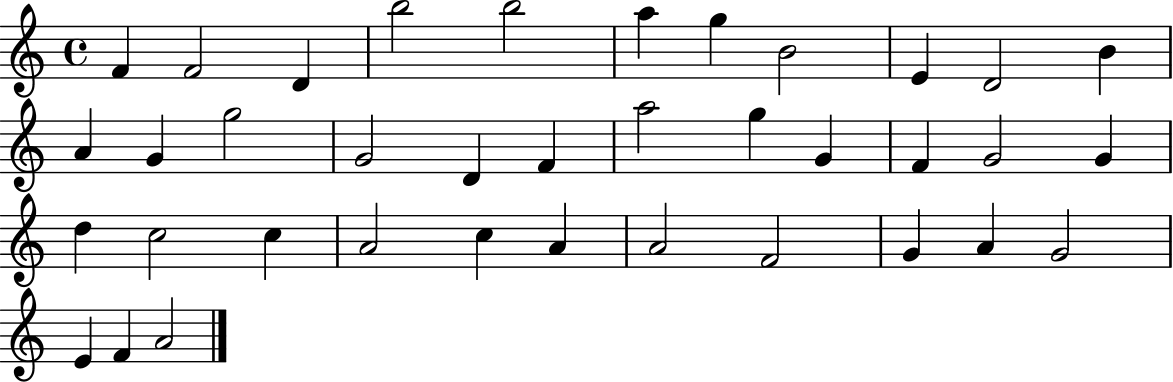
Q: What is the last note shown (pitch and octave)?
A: A4